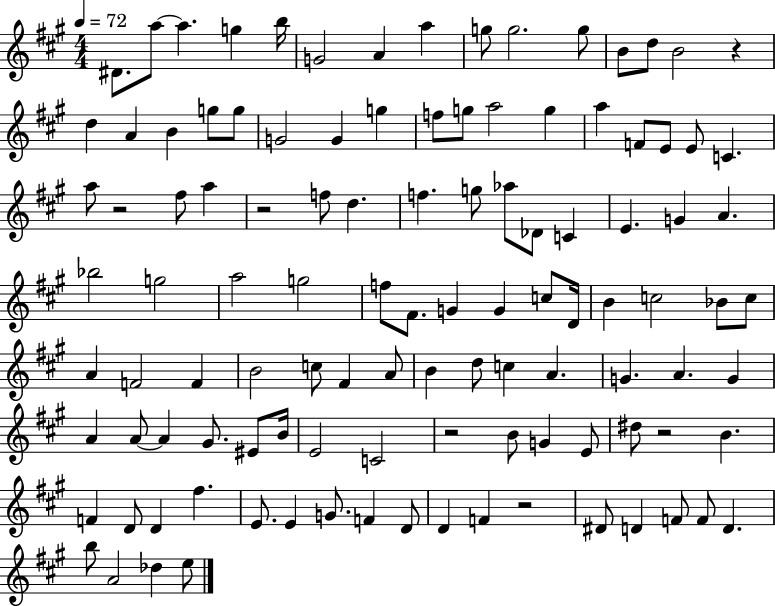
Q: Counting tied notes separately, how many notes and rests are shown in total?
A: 111